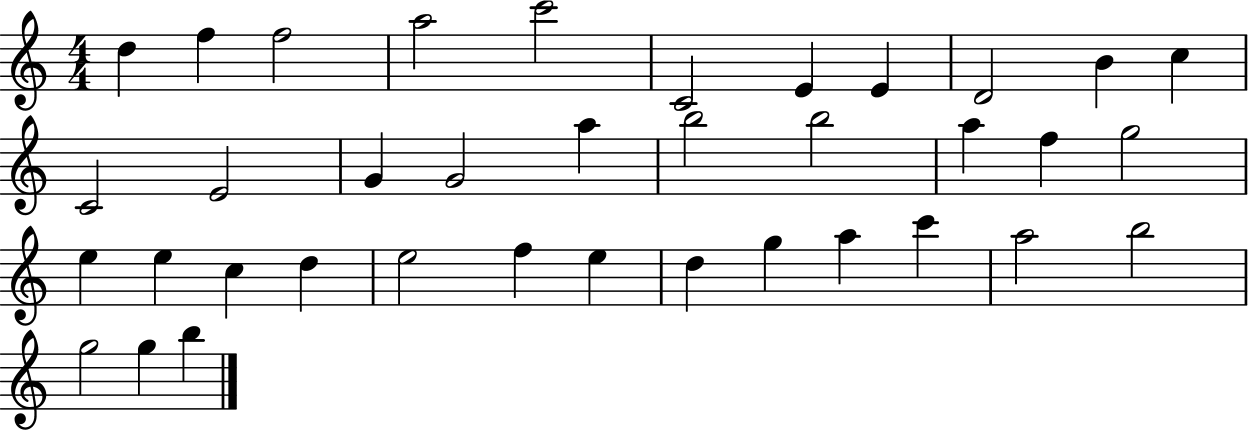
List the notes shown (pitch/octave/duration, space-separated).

D5/q F5/q F5/h A5/h C6/h C4/h E4/q E4/q D4/h B4/q C5/q C4/h E4/h G4/q G4/h A5/q B5/h B5/h A5/q F5/q G5/h E5/q E5/q C5/q D5/q E5/h F5/q E5/q D5/q G5/q A5/q C6/q A5/h B5/h G5/h G5/q B5/q